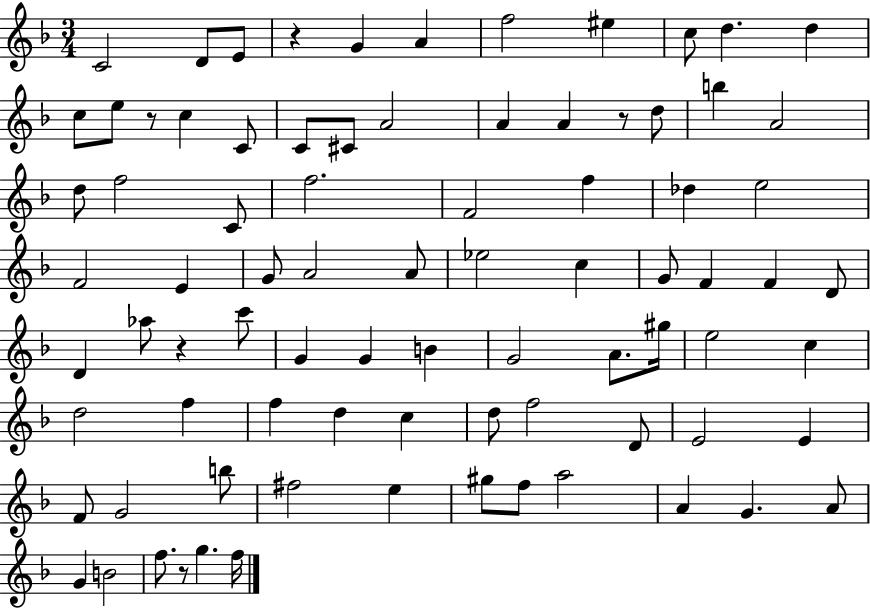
C4/h D4/e E4/e R/q G4/q A4/q F5/h E#5/q C5/e D5/q. D5/q C5/e E5/e R/e C5/q C4/e C4/e C#4/e A4/h A4/q A4/q R/e D5/e B5/q A4/h D5/e F5/h C4/e F5/h. F4/h F5/q Db5/q E5/h F4/h E4/q G4/e A4/h A4/e Eb5/h C5/q G4/e F4/q F4/q D4/e D4/q Ab5/e R/q C6/e G4/q G4/q B4/q G4/h A4/e. G#5/s E5/h C5/q D5/h F5/q F5/q D5/q C5/q D5/e F5/h D4/e E4/h E4/q F4/e G4/h B5/e F#5/h E5/q G#5/e F5/e A5/h A4/q G4/q. A4/e G4/q B4/h F5/e. R/e G5/q. F5/s